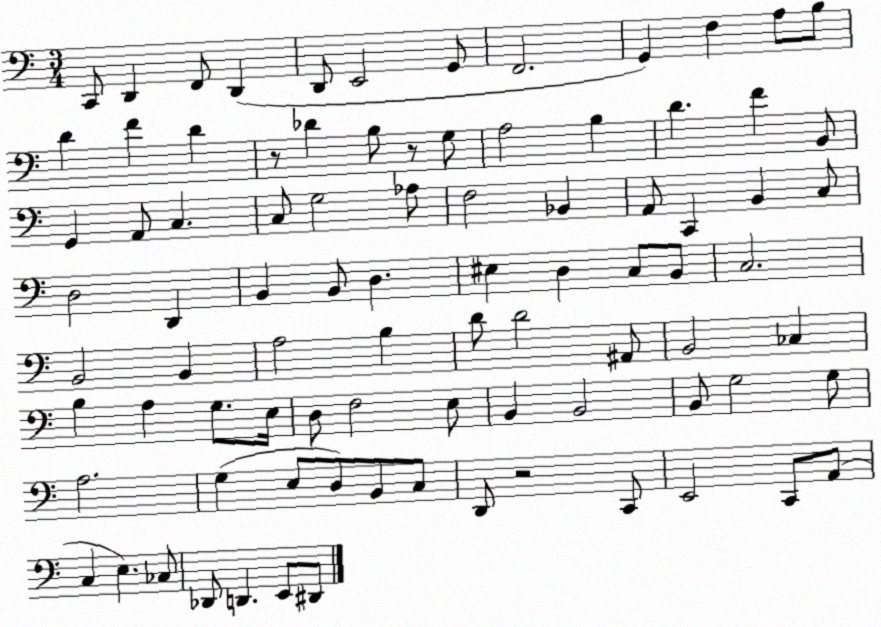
X:1
T:
M:3/4
L:1/8
K:C clef=bass
C,, D,,2 F,, (D,,2 | D,, E,,4 G,, | F,,6 | G,,2) F,2 A, B, |
D2 F2 D2 | z _D2 B, z G, | A,4 B,2 | D3 F2 B,, |
G,,2 A,, C,3 | C, G,4 _A, | F,4 _B,,2 | A,, C,,2 B,,2 C, |
D,4 D,,2 | B,,2 B,, D,3 | ^E,2 D,2 C, B,, | C,6 |
B,,4 B,,2 | A,4 B,2 | D D4 ^A,, | B,,4 _C,2 |
B,2 A,2 G,3/2 E,/2 | D, F,4 E, | B,,2 B,,4 | B,, G,4 G, |
A,6 | (G,2 E, D,) B,, C, | D,, z4 C,, | E,,4 C,, (A,, |
C,2 E,3) _C, | _D,, =D,,3 E,, ^D,, |]